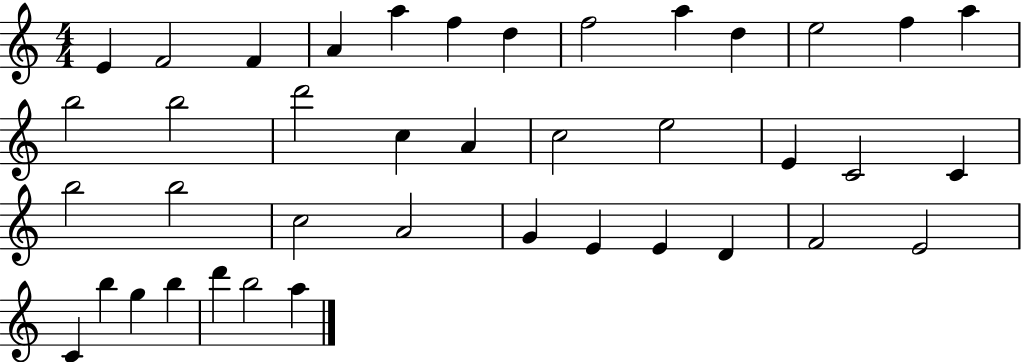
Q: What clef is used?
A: treble